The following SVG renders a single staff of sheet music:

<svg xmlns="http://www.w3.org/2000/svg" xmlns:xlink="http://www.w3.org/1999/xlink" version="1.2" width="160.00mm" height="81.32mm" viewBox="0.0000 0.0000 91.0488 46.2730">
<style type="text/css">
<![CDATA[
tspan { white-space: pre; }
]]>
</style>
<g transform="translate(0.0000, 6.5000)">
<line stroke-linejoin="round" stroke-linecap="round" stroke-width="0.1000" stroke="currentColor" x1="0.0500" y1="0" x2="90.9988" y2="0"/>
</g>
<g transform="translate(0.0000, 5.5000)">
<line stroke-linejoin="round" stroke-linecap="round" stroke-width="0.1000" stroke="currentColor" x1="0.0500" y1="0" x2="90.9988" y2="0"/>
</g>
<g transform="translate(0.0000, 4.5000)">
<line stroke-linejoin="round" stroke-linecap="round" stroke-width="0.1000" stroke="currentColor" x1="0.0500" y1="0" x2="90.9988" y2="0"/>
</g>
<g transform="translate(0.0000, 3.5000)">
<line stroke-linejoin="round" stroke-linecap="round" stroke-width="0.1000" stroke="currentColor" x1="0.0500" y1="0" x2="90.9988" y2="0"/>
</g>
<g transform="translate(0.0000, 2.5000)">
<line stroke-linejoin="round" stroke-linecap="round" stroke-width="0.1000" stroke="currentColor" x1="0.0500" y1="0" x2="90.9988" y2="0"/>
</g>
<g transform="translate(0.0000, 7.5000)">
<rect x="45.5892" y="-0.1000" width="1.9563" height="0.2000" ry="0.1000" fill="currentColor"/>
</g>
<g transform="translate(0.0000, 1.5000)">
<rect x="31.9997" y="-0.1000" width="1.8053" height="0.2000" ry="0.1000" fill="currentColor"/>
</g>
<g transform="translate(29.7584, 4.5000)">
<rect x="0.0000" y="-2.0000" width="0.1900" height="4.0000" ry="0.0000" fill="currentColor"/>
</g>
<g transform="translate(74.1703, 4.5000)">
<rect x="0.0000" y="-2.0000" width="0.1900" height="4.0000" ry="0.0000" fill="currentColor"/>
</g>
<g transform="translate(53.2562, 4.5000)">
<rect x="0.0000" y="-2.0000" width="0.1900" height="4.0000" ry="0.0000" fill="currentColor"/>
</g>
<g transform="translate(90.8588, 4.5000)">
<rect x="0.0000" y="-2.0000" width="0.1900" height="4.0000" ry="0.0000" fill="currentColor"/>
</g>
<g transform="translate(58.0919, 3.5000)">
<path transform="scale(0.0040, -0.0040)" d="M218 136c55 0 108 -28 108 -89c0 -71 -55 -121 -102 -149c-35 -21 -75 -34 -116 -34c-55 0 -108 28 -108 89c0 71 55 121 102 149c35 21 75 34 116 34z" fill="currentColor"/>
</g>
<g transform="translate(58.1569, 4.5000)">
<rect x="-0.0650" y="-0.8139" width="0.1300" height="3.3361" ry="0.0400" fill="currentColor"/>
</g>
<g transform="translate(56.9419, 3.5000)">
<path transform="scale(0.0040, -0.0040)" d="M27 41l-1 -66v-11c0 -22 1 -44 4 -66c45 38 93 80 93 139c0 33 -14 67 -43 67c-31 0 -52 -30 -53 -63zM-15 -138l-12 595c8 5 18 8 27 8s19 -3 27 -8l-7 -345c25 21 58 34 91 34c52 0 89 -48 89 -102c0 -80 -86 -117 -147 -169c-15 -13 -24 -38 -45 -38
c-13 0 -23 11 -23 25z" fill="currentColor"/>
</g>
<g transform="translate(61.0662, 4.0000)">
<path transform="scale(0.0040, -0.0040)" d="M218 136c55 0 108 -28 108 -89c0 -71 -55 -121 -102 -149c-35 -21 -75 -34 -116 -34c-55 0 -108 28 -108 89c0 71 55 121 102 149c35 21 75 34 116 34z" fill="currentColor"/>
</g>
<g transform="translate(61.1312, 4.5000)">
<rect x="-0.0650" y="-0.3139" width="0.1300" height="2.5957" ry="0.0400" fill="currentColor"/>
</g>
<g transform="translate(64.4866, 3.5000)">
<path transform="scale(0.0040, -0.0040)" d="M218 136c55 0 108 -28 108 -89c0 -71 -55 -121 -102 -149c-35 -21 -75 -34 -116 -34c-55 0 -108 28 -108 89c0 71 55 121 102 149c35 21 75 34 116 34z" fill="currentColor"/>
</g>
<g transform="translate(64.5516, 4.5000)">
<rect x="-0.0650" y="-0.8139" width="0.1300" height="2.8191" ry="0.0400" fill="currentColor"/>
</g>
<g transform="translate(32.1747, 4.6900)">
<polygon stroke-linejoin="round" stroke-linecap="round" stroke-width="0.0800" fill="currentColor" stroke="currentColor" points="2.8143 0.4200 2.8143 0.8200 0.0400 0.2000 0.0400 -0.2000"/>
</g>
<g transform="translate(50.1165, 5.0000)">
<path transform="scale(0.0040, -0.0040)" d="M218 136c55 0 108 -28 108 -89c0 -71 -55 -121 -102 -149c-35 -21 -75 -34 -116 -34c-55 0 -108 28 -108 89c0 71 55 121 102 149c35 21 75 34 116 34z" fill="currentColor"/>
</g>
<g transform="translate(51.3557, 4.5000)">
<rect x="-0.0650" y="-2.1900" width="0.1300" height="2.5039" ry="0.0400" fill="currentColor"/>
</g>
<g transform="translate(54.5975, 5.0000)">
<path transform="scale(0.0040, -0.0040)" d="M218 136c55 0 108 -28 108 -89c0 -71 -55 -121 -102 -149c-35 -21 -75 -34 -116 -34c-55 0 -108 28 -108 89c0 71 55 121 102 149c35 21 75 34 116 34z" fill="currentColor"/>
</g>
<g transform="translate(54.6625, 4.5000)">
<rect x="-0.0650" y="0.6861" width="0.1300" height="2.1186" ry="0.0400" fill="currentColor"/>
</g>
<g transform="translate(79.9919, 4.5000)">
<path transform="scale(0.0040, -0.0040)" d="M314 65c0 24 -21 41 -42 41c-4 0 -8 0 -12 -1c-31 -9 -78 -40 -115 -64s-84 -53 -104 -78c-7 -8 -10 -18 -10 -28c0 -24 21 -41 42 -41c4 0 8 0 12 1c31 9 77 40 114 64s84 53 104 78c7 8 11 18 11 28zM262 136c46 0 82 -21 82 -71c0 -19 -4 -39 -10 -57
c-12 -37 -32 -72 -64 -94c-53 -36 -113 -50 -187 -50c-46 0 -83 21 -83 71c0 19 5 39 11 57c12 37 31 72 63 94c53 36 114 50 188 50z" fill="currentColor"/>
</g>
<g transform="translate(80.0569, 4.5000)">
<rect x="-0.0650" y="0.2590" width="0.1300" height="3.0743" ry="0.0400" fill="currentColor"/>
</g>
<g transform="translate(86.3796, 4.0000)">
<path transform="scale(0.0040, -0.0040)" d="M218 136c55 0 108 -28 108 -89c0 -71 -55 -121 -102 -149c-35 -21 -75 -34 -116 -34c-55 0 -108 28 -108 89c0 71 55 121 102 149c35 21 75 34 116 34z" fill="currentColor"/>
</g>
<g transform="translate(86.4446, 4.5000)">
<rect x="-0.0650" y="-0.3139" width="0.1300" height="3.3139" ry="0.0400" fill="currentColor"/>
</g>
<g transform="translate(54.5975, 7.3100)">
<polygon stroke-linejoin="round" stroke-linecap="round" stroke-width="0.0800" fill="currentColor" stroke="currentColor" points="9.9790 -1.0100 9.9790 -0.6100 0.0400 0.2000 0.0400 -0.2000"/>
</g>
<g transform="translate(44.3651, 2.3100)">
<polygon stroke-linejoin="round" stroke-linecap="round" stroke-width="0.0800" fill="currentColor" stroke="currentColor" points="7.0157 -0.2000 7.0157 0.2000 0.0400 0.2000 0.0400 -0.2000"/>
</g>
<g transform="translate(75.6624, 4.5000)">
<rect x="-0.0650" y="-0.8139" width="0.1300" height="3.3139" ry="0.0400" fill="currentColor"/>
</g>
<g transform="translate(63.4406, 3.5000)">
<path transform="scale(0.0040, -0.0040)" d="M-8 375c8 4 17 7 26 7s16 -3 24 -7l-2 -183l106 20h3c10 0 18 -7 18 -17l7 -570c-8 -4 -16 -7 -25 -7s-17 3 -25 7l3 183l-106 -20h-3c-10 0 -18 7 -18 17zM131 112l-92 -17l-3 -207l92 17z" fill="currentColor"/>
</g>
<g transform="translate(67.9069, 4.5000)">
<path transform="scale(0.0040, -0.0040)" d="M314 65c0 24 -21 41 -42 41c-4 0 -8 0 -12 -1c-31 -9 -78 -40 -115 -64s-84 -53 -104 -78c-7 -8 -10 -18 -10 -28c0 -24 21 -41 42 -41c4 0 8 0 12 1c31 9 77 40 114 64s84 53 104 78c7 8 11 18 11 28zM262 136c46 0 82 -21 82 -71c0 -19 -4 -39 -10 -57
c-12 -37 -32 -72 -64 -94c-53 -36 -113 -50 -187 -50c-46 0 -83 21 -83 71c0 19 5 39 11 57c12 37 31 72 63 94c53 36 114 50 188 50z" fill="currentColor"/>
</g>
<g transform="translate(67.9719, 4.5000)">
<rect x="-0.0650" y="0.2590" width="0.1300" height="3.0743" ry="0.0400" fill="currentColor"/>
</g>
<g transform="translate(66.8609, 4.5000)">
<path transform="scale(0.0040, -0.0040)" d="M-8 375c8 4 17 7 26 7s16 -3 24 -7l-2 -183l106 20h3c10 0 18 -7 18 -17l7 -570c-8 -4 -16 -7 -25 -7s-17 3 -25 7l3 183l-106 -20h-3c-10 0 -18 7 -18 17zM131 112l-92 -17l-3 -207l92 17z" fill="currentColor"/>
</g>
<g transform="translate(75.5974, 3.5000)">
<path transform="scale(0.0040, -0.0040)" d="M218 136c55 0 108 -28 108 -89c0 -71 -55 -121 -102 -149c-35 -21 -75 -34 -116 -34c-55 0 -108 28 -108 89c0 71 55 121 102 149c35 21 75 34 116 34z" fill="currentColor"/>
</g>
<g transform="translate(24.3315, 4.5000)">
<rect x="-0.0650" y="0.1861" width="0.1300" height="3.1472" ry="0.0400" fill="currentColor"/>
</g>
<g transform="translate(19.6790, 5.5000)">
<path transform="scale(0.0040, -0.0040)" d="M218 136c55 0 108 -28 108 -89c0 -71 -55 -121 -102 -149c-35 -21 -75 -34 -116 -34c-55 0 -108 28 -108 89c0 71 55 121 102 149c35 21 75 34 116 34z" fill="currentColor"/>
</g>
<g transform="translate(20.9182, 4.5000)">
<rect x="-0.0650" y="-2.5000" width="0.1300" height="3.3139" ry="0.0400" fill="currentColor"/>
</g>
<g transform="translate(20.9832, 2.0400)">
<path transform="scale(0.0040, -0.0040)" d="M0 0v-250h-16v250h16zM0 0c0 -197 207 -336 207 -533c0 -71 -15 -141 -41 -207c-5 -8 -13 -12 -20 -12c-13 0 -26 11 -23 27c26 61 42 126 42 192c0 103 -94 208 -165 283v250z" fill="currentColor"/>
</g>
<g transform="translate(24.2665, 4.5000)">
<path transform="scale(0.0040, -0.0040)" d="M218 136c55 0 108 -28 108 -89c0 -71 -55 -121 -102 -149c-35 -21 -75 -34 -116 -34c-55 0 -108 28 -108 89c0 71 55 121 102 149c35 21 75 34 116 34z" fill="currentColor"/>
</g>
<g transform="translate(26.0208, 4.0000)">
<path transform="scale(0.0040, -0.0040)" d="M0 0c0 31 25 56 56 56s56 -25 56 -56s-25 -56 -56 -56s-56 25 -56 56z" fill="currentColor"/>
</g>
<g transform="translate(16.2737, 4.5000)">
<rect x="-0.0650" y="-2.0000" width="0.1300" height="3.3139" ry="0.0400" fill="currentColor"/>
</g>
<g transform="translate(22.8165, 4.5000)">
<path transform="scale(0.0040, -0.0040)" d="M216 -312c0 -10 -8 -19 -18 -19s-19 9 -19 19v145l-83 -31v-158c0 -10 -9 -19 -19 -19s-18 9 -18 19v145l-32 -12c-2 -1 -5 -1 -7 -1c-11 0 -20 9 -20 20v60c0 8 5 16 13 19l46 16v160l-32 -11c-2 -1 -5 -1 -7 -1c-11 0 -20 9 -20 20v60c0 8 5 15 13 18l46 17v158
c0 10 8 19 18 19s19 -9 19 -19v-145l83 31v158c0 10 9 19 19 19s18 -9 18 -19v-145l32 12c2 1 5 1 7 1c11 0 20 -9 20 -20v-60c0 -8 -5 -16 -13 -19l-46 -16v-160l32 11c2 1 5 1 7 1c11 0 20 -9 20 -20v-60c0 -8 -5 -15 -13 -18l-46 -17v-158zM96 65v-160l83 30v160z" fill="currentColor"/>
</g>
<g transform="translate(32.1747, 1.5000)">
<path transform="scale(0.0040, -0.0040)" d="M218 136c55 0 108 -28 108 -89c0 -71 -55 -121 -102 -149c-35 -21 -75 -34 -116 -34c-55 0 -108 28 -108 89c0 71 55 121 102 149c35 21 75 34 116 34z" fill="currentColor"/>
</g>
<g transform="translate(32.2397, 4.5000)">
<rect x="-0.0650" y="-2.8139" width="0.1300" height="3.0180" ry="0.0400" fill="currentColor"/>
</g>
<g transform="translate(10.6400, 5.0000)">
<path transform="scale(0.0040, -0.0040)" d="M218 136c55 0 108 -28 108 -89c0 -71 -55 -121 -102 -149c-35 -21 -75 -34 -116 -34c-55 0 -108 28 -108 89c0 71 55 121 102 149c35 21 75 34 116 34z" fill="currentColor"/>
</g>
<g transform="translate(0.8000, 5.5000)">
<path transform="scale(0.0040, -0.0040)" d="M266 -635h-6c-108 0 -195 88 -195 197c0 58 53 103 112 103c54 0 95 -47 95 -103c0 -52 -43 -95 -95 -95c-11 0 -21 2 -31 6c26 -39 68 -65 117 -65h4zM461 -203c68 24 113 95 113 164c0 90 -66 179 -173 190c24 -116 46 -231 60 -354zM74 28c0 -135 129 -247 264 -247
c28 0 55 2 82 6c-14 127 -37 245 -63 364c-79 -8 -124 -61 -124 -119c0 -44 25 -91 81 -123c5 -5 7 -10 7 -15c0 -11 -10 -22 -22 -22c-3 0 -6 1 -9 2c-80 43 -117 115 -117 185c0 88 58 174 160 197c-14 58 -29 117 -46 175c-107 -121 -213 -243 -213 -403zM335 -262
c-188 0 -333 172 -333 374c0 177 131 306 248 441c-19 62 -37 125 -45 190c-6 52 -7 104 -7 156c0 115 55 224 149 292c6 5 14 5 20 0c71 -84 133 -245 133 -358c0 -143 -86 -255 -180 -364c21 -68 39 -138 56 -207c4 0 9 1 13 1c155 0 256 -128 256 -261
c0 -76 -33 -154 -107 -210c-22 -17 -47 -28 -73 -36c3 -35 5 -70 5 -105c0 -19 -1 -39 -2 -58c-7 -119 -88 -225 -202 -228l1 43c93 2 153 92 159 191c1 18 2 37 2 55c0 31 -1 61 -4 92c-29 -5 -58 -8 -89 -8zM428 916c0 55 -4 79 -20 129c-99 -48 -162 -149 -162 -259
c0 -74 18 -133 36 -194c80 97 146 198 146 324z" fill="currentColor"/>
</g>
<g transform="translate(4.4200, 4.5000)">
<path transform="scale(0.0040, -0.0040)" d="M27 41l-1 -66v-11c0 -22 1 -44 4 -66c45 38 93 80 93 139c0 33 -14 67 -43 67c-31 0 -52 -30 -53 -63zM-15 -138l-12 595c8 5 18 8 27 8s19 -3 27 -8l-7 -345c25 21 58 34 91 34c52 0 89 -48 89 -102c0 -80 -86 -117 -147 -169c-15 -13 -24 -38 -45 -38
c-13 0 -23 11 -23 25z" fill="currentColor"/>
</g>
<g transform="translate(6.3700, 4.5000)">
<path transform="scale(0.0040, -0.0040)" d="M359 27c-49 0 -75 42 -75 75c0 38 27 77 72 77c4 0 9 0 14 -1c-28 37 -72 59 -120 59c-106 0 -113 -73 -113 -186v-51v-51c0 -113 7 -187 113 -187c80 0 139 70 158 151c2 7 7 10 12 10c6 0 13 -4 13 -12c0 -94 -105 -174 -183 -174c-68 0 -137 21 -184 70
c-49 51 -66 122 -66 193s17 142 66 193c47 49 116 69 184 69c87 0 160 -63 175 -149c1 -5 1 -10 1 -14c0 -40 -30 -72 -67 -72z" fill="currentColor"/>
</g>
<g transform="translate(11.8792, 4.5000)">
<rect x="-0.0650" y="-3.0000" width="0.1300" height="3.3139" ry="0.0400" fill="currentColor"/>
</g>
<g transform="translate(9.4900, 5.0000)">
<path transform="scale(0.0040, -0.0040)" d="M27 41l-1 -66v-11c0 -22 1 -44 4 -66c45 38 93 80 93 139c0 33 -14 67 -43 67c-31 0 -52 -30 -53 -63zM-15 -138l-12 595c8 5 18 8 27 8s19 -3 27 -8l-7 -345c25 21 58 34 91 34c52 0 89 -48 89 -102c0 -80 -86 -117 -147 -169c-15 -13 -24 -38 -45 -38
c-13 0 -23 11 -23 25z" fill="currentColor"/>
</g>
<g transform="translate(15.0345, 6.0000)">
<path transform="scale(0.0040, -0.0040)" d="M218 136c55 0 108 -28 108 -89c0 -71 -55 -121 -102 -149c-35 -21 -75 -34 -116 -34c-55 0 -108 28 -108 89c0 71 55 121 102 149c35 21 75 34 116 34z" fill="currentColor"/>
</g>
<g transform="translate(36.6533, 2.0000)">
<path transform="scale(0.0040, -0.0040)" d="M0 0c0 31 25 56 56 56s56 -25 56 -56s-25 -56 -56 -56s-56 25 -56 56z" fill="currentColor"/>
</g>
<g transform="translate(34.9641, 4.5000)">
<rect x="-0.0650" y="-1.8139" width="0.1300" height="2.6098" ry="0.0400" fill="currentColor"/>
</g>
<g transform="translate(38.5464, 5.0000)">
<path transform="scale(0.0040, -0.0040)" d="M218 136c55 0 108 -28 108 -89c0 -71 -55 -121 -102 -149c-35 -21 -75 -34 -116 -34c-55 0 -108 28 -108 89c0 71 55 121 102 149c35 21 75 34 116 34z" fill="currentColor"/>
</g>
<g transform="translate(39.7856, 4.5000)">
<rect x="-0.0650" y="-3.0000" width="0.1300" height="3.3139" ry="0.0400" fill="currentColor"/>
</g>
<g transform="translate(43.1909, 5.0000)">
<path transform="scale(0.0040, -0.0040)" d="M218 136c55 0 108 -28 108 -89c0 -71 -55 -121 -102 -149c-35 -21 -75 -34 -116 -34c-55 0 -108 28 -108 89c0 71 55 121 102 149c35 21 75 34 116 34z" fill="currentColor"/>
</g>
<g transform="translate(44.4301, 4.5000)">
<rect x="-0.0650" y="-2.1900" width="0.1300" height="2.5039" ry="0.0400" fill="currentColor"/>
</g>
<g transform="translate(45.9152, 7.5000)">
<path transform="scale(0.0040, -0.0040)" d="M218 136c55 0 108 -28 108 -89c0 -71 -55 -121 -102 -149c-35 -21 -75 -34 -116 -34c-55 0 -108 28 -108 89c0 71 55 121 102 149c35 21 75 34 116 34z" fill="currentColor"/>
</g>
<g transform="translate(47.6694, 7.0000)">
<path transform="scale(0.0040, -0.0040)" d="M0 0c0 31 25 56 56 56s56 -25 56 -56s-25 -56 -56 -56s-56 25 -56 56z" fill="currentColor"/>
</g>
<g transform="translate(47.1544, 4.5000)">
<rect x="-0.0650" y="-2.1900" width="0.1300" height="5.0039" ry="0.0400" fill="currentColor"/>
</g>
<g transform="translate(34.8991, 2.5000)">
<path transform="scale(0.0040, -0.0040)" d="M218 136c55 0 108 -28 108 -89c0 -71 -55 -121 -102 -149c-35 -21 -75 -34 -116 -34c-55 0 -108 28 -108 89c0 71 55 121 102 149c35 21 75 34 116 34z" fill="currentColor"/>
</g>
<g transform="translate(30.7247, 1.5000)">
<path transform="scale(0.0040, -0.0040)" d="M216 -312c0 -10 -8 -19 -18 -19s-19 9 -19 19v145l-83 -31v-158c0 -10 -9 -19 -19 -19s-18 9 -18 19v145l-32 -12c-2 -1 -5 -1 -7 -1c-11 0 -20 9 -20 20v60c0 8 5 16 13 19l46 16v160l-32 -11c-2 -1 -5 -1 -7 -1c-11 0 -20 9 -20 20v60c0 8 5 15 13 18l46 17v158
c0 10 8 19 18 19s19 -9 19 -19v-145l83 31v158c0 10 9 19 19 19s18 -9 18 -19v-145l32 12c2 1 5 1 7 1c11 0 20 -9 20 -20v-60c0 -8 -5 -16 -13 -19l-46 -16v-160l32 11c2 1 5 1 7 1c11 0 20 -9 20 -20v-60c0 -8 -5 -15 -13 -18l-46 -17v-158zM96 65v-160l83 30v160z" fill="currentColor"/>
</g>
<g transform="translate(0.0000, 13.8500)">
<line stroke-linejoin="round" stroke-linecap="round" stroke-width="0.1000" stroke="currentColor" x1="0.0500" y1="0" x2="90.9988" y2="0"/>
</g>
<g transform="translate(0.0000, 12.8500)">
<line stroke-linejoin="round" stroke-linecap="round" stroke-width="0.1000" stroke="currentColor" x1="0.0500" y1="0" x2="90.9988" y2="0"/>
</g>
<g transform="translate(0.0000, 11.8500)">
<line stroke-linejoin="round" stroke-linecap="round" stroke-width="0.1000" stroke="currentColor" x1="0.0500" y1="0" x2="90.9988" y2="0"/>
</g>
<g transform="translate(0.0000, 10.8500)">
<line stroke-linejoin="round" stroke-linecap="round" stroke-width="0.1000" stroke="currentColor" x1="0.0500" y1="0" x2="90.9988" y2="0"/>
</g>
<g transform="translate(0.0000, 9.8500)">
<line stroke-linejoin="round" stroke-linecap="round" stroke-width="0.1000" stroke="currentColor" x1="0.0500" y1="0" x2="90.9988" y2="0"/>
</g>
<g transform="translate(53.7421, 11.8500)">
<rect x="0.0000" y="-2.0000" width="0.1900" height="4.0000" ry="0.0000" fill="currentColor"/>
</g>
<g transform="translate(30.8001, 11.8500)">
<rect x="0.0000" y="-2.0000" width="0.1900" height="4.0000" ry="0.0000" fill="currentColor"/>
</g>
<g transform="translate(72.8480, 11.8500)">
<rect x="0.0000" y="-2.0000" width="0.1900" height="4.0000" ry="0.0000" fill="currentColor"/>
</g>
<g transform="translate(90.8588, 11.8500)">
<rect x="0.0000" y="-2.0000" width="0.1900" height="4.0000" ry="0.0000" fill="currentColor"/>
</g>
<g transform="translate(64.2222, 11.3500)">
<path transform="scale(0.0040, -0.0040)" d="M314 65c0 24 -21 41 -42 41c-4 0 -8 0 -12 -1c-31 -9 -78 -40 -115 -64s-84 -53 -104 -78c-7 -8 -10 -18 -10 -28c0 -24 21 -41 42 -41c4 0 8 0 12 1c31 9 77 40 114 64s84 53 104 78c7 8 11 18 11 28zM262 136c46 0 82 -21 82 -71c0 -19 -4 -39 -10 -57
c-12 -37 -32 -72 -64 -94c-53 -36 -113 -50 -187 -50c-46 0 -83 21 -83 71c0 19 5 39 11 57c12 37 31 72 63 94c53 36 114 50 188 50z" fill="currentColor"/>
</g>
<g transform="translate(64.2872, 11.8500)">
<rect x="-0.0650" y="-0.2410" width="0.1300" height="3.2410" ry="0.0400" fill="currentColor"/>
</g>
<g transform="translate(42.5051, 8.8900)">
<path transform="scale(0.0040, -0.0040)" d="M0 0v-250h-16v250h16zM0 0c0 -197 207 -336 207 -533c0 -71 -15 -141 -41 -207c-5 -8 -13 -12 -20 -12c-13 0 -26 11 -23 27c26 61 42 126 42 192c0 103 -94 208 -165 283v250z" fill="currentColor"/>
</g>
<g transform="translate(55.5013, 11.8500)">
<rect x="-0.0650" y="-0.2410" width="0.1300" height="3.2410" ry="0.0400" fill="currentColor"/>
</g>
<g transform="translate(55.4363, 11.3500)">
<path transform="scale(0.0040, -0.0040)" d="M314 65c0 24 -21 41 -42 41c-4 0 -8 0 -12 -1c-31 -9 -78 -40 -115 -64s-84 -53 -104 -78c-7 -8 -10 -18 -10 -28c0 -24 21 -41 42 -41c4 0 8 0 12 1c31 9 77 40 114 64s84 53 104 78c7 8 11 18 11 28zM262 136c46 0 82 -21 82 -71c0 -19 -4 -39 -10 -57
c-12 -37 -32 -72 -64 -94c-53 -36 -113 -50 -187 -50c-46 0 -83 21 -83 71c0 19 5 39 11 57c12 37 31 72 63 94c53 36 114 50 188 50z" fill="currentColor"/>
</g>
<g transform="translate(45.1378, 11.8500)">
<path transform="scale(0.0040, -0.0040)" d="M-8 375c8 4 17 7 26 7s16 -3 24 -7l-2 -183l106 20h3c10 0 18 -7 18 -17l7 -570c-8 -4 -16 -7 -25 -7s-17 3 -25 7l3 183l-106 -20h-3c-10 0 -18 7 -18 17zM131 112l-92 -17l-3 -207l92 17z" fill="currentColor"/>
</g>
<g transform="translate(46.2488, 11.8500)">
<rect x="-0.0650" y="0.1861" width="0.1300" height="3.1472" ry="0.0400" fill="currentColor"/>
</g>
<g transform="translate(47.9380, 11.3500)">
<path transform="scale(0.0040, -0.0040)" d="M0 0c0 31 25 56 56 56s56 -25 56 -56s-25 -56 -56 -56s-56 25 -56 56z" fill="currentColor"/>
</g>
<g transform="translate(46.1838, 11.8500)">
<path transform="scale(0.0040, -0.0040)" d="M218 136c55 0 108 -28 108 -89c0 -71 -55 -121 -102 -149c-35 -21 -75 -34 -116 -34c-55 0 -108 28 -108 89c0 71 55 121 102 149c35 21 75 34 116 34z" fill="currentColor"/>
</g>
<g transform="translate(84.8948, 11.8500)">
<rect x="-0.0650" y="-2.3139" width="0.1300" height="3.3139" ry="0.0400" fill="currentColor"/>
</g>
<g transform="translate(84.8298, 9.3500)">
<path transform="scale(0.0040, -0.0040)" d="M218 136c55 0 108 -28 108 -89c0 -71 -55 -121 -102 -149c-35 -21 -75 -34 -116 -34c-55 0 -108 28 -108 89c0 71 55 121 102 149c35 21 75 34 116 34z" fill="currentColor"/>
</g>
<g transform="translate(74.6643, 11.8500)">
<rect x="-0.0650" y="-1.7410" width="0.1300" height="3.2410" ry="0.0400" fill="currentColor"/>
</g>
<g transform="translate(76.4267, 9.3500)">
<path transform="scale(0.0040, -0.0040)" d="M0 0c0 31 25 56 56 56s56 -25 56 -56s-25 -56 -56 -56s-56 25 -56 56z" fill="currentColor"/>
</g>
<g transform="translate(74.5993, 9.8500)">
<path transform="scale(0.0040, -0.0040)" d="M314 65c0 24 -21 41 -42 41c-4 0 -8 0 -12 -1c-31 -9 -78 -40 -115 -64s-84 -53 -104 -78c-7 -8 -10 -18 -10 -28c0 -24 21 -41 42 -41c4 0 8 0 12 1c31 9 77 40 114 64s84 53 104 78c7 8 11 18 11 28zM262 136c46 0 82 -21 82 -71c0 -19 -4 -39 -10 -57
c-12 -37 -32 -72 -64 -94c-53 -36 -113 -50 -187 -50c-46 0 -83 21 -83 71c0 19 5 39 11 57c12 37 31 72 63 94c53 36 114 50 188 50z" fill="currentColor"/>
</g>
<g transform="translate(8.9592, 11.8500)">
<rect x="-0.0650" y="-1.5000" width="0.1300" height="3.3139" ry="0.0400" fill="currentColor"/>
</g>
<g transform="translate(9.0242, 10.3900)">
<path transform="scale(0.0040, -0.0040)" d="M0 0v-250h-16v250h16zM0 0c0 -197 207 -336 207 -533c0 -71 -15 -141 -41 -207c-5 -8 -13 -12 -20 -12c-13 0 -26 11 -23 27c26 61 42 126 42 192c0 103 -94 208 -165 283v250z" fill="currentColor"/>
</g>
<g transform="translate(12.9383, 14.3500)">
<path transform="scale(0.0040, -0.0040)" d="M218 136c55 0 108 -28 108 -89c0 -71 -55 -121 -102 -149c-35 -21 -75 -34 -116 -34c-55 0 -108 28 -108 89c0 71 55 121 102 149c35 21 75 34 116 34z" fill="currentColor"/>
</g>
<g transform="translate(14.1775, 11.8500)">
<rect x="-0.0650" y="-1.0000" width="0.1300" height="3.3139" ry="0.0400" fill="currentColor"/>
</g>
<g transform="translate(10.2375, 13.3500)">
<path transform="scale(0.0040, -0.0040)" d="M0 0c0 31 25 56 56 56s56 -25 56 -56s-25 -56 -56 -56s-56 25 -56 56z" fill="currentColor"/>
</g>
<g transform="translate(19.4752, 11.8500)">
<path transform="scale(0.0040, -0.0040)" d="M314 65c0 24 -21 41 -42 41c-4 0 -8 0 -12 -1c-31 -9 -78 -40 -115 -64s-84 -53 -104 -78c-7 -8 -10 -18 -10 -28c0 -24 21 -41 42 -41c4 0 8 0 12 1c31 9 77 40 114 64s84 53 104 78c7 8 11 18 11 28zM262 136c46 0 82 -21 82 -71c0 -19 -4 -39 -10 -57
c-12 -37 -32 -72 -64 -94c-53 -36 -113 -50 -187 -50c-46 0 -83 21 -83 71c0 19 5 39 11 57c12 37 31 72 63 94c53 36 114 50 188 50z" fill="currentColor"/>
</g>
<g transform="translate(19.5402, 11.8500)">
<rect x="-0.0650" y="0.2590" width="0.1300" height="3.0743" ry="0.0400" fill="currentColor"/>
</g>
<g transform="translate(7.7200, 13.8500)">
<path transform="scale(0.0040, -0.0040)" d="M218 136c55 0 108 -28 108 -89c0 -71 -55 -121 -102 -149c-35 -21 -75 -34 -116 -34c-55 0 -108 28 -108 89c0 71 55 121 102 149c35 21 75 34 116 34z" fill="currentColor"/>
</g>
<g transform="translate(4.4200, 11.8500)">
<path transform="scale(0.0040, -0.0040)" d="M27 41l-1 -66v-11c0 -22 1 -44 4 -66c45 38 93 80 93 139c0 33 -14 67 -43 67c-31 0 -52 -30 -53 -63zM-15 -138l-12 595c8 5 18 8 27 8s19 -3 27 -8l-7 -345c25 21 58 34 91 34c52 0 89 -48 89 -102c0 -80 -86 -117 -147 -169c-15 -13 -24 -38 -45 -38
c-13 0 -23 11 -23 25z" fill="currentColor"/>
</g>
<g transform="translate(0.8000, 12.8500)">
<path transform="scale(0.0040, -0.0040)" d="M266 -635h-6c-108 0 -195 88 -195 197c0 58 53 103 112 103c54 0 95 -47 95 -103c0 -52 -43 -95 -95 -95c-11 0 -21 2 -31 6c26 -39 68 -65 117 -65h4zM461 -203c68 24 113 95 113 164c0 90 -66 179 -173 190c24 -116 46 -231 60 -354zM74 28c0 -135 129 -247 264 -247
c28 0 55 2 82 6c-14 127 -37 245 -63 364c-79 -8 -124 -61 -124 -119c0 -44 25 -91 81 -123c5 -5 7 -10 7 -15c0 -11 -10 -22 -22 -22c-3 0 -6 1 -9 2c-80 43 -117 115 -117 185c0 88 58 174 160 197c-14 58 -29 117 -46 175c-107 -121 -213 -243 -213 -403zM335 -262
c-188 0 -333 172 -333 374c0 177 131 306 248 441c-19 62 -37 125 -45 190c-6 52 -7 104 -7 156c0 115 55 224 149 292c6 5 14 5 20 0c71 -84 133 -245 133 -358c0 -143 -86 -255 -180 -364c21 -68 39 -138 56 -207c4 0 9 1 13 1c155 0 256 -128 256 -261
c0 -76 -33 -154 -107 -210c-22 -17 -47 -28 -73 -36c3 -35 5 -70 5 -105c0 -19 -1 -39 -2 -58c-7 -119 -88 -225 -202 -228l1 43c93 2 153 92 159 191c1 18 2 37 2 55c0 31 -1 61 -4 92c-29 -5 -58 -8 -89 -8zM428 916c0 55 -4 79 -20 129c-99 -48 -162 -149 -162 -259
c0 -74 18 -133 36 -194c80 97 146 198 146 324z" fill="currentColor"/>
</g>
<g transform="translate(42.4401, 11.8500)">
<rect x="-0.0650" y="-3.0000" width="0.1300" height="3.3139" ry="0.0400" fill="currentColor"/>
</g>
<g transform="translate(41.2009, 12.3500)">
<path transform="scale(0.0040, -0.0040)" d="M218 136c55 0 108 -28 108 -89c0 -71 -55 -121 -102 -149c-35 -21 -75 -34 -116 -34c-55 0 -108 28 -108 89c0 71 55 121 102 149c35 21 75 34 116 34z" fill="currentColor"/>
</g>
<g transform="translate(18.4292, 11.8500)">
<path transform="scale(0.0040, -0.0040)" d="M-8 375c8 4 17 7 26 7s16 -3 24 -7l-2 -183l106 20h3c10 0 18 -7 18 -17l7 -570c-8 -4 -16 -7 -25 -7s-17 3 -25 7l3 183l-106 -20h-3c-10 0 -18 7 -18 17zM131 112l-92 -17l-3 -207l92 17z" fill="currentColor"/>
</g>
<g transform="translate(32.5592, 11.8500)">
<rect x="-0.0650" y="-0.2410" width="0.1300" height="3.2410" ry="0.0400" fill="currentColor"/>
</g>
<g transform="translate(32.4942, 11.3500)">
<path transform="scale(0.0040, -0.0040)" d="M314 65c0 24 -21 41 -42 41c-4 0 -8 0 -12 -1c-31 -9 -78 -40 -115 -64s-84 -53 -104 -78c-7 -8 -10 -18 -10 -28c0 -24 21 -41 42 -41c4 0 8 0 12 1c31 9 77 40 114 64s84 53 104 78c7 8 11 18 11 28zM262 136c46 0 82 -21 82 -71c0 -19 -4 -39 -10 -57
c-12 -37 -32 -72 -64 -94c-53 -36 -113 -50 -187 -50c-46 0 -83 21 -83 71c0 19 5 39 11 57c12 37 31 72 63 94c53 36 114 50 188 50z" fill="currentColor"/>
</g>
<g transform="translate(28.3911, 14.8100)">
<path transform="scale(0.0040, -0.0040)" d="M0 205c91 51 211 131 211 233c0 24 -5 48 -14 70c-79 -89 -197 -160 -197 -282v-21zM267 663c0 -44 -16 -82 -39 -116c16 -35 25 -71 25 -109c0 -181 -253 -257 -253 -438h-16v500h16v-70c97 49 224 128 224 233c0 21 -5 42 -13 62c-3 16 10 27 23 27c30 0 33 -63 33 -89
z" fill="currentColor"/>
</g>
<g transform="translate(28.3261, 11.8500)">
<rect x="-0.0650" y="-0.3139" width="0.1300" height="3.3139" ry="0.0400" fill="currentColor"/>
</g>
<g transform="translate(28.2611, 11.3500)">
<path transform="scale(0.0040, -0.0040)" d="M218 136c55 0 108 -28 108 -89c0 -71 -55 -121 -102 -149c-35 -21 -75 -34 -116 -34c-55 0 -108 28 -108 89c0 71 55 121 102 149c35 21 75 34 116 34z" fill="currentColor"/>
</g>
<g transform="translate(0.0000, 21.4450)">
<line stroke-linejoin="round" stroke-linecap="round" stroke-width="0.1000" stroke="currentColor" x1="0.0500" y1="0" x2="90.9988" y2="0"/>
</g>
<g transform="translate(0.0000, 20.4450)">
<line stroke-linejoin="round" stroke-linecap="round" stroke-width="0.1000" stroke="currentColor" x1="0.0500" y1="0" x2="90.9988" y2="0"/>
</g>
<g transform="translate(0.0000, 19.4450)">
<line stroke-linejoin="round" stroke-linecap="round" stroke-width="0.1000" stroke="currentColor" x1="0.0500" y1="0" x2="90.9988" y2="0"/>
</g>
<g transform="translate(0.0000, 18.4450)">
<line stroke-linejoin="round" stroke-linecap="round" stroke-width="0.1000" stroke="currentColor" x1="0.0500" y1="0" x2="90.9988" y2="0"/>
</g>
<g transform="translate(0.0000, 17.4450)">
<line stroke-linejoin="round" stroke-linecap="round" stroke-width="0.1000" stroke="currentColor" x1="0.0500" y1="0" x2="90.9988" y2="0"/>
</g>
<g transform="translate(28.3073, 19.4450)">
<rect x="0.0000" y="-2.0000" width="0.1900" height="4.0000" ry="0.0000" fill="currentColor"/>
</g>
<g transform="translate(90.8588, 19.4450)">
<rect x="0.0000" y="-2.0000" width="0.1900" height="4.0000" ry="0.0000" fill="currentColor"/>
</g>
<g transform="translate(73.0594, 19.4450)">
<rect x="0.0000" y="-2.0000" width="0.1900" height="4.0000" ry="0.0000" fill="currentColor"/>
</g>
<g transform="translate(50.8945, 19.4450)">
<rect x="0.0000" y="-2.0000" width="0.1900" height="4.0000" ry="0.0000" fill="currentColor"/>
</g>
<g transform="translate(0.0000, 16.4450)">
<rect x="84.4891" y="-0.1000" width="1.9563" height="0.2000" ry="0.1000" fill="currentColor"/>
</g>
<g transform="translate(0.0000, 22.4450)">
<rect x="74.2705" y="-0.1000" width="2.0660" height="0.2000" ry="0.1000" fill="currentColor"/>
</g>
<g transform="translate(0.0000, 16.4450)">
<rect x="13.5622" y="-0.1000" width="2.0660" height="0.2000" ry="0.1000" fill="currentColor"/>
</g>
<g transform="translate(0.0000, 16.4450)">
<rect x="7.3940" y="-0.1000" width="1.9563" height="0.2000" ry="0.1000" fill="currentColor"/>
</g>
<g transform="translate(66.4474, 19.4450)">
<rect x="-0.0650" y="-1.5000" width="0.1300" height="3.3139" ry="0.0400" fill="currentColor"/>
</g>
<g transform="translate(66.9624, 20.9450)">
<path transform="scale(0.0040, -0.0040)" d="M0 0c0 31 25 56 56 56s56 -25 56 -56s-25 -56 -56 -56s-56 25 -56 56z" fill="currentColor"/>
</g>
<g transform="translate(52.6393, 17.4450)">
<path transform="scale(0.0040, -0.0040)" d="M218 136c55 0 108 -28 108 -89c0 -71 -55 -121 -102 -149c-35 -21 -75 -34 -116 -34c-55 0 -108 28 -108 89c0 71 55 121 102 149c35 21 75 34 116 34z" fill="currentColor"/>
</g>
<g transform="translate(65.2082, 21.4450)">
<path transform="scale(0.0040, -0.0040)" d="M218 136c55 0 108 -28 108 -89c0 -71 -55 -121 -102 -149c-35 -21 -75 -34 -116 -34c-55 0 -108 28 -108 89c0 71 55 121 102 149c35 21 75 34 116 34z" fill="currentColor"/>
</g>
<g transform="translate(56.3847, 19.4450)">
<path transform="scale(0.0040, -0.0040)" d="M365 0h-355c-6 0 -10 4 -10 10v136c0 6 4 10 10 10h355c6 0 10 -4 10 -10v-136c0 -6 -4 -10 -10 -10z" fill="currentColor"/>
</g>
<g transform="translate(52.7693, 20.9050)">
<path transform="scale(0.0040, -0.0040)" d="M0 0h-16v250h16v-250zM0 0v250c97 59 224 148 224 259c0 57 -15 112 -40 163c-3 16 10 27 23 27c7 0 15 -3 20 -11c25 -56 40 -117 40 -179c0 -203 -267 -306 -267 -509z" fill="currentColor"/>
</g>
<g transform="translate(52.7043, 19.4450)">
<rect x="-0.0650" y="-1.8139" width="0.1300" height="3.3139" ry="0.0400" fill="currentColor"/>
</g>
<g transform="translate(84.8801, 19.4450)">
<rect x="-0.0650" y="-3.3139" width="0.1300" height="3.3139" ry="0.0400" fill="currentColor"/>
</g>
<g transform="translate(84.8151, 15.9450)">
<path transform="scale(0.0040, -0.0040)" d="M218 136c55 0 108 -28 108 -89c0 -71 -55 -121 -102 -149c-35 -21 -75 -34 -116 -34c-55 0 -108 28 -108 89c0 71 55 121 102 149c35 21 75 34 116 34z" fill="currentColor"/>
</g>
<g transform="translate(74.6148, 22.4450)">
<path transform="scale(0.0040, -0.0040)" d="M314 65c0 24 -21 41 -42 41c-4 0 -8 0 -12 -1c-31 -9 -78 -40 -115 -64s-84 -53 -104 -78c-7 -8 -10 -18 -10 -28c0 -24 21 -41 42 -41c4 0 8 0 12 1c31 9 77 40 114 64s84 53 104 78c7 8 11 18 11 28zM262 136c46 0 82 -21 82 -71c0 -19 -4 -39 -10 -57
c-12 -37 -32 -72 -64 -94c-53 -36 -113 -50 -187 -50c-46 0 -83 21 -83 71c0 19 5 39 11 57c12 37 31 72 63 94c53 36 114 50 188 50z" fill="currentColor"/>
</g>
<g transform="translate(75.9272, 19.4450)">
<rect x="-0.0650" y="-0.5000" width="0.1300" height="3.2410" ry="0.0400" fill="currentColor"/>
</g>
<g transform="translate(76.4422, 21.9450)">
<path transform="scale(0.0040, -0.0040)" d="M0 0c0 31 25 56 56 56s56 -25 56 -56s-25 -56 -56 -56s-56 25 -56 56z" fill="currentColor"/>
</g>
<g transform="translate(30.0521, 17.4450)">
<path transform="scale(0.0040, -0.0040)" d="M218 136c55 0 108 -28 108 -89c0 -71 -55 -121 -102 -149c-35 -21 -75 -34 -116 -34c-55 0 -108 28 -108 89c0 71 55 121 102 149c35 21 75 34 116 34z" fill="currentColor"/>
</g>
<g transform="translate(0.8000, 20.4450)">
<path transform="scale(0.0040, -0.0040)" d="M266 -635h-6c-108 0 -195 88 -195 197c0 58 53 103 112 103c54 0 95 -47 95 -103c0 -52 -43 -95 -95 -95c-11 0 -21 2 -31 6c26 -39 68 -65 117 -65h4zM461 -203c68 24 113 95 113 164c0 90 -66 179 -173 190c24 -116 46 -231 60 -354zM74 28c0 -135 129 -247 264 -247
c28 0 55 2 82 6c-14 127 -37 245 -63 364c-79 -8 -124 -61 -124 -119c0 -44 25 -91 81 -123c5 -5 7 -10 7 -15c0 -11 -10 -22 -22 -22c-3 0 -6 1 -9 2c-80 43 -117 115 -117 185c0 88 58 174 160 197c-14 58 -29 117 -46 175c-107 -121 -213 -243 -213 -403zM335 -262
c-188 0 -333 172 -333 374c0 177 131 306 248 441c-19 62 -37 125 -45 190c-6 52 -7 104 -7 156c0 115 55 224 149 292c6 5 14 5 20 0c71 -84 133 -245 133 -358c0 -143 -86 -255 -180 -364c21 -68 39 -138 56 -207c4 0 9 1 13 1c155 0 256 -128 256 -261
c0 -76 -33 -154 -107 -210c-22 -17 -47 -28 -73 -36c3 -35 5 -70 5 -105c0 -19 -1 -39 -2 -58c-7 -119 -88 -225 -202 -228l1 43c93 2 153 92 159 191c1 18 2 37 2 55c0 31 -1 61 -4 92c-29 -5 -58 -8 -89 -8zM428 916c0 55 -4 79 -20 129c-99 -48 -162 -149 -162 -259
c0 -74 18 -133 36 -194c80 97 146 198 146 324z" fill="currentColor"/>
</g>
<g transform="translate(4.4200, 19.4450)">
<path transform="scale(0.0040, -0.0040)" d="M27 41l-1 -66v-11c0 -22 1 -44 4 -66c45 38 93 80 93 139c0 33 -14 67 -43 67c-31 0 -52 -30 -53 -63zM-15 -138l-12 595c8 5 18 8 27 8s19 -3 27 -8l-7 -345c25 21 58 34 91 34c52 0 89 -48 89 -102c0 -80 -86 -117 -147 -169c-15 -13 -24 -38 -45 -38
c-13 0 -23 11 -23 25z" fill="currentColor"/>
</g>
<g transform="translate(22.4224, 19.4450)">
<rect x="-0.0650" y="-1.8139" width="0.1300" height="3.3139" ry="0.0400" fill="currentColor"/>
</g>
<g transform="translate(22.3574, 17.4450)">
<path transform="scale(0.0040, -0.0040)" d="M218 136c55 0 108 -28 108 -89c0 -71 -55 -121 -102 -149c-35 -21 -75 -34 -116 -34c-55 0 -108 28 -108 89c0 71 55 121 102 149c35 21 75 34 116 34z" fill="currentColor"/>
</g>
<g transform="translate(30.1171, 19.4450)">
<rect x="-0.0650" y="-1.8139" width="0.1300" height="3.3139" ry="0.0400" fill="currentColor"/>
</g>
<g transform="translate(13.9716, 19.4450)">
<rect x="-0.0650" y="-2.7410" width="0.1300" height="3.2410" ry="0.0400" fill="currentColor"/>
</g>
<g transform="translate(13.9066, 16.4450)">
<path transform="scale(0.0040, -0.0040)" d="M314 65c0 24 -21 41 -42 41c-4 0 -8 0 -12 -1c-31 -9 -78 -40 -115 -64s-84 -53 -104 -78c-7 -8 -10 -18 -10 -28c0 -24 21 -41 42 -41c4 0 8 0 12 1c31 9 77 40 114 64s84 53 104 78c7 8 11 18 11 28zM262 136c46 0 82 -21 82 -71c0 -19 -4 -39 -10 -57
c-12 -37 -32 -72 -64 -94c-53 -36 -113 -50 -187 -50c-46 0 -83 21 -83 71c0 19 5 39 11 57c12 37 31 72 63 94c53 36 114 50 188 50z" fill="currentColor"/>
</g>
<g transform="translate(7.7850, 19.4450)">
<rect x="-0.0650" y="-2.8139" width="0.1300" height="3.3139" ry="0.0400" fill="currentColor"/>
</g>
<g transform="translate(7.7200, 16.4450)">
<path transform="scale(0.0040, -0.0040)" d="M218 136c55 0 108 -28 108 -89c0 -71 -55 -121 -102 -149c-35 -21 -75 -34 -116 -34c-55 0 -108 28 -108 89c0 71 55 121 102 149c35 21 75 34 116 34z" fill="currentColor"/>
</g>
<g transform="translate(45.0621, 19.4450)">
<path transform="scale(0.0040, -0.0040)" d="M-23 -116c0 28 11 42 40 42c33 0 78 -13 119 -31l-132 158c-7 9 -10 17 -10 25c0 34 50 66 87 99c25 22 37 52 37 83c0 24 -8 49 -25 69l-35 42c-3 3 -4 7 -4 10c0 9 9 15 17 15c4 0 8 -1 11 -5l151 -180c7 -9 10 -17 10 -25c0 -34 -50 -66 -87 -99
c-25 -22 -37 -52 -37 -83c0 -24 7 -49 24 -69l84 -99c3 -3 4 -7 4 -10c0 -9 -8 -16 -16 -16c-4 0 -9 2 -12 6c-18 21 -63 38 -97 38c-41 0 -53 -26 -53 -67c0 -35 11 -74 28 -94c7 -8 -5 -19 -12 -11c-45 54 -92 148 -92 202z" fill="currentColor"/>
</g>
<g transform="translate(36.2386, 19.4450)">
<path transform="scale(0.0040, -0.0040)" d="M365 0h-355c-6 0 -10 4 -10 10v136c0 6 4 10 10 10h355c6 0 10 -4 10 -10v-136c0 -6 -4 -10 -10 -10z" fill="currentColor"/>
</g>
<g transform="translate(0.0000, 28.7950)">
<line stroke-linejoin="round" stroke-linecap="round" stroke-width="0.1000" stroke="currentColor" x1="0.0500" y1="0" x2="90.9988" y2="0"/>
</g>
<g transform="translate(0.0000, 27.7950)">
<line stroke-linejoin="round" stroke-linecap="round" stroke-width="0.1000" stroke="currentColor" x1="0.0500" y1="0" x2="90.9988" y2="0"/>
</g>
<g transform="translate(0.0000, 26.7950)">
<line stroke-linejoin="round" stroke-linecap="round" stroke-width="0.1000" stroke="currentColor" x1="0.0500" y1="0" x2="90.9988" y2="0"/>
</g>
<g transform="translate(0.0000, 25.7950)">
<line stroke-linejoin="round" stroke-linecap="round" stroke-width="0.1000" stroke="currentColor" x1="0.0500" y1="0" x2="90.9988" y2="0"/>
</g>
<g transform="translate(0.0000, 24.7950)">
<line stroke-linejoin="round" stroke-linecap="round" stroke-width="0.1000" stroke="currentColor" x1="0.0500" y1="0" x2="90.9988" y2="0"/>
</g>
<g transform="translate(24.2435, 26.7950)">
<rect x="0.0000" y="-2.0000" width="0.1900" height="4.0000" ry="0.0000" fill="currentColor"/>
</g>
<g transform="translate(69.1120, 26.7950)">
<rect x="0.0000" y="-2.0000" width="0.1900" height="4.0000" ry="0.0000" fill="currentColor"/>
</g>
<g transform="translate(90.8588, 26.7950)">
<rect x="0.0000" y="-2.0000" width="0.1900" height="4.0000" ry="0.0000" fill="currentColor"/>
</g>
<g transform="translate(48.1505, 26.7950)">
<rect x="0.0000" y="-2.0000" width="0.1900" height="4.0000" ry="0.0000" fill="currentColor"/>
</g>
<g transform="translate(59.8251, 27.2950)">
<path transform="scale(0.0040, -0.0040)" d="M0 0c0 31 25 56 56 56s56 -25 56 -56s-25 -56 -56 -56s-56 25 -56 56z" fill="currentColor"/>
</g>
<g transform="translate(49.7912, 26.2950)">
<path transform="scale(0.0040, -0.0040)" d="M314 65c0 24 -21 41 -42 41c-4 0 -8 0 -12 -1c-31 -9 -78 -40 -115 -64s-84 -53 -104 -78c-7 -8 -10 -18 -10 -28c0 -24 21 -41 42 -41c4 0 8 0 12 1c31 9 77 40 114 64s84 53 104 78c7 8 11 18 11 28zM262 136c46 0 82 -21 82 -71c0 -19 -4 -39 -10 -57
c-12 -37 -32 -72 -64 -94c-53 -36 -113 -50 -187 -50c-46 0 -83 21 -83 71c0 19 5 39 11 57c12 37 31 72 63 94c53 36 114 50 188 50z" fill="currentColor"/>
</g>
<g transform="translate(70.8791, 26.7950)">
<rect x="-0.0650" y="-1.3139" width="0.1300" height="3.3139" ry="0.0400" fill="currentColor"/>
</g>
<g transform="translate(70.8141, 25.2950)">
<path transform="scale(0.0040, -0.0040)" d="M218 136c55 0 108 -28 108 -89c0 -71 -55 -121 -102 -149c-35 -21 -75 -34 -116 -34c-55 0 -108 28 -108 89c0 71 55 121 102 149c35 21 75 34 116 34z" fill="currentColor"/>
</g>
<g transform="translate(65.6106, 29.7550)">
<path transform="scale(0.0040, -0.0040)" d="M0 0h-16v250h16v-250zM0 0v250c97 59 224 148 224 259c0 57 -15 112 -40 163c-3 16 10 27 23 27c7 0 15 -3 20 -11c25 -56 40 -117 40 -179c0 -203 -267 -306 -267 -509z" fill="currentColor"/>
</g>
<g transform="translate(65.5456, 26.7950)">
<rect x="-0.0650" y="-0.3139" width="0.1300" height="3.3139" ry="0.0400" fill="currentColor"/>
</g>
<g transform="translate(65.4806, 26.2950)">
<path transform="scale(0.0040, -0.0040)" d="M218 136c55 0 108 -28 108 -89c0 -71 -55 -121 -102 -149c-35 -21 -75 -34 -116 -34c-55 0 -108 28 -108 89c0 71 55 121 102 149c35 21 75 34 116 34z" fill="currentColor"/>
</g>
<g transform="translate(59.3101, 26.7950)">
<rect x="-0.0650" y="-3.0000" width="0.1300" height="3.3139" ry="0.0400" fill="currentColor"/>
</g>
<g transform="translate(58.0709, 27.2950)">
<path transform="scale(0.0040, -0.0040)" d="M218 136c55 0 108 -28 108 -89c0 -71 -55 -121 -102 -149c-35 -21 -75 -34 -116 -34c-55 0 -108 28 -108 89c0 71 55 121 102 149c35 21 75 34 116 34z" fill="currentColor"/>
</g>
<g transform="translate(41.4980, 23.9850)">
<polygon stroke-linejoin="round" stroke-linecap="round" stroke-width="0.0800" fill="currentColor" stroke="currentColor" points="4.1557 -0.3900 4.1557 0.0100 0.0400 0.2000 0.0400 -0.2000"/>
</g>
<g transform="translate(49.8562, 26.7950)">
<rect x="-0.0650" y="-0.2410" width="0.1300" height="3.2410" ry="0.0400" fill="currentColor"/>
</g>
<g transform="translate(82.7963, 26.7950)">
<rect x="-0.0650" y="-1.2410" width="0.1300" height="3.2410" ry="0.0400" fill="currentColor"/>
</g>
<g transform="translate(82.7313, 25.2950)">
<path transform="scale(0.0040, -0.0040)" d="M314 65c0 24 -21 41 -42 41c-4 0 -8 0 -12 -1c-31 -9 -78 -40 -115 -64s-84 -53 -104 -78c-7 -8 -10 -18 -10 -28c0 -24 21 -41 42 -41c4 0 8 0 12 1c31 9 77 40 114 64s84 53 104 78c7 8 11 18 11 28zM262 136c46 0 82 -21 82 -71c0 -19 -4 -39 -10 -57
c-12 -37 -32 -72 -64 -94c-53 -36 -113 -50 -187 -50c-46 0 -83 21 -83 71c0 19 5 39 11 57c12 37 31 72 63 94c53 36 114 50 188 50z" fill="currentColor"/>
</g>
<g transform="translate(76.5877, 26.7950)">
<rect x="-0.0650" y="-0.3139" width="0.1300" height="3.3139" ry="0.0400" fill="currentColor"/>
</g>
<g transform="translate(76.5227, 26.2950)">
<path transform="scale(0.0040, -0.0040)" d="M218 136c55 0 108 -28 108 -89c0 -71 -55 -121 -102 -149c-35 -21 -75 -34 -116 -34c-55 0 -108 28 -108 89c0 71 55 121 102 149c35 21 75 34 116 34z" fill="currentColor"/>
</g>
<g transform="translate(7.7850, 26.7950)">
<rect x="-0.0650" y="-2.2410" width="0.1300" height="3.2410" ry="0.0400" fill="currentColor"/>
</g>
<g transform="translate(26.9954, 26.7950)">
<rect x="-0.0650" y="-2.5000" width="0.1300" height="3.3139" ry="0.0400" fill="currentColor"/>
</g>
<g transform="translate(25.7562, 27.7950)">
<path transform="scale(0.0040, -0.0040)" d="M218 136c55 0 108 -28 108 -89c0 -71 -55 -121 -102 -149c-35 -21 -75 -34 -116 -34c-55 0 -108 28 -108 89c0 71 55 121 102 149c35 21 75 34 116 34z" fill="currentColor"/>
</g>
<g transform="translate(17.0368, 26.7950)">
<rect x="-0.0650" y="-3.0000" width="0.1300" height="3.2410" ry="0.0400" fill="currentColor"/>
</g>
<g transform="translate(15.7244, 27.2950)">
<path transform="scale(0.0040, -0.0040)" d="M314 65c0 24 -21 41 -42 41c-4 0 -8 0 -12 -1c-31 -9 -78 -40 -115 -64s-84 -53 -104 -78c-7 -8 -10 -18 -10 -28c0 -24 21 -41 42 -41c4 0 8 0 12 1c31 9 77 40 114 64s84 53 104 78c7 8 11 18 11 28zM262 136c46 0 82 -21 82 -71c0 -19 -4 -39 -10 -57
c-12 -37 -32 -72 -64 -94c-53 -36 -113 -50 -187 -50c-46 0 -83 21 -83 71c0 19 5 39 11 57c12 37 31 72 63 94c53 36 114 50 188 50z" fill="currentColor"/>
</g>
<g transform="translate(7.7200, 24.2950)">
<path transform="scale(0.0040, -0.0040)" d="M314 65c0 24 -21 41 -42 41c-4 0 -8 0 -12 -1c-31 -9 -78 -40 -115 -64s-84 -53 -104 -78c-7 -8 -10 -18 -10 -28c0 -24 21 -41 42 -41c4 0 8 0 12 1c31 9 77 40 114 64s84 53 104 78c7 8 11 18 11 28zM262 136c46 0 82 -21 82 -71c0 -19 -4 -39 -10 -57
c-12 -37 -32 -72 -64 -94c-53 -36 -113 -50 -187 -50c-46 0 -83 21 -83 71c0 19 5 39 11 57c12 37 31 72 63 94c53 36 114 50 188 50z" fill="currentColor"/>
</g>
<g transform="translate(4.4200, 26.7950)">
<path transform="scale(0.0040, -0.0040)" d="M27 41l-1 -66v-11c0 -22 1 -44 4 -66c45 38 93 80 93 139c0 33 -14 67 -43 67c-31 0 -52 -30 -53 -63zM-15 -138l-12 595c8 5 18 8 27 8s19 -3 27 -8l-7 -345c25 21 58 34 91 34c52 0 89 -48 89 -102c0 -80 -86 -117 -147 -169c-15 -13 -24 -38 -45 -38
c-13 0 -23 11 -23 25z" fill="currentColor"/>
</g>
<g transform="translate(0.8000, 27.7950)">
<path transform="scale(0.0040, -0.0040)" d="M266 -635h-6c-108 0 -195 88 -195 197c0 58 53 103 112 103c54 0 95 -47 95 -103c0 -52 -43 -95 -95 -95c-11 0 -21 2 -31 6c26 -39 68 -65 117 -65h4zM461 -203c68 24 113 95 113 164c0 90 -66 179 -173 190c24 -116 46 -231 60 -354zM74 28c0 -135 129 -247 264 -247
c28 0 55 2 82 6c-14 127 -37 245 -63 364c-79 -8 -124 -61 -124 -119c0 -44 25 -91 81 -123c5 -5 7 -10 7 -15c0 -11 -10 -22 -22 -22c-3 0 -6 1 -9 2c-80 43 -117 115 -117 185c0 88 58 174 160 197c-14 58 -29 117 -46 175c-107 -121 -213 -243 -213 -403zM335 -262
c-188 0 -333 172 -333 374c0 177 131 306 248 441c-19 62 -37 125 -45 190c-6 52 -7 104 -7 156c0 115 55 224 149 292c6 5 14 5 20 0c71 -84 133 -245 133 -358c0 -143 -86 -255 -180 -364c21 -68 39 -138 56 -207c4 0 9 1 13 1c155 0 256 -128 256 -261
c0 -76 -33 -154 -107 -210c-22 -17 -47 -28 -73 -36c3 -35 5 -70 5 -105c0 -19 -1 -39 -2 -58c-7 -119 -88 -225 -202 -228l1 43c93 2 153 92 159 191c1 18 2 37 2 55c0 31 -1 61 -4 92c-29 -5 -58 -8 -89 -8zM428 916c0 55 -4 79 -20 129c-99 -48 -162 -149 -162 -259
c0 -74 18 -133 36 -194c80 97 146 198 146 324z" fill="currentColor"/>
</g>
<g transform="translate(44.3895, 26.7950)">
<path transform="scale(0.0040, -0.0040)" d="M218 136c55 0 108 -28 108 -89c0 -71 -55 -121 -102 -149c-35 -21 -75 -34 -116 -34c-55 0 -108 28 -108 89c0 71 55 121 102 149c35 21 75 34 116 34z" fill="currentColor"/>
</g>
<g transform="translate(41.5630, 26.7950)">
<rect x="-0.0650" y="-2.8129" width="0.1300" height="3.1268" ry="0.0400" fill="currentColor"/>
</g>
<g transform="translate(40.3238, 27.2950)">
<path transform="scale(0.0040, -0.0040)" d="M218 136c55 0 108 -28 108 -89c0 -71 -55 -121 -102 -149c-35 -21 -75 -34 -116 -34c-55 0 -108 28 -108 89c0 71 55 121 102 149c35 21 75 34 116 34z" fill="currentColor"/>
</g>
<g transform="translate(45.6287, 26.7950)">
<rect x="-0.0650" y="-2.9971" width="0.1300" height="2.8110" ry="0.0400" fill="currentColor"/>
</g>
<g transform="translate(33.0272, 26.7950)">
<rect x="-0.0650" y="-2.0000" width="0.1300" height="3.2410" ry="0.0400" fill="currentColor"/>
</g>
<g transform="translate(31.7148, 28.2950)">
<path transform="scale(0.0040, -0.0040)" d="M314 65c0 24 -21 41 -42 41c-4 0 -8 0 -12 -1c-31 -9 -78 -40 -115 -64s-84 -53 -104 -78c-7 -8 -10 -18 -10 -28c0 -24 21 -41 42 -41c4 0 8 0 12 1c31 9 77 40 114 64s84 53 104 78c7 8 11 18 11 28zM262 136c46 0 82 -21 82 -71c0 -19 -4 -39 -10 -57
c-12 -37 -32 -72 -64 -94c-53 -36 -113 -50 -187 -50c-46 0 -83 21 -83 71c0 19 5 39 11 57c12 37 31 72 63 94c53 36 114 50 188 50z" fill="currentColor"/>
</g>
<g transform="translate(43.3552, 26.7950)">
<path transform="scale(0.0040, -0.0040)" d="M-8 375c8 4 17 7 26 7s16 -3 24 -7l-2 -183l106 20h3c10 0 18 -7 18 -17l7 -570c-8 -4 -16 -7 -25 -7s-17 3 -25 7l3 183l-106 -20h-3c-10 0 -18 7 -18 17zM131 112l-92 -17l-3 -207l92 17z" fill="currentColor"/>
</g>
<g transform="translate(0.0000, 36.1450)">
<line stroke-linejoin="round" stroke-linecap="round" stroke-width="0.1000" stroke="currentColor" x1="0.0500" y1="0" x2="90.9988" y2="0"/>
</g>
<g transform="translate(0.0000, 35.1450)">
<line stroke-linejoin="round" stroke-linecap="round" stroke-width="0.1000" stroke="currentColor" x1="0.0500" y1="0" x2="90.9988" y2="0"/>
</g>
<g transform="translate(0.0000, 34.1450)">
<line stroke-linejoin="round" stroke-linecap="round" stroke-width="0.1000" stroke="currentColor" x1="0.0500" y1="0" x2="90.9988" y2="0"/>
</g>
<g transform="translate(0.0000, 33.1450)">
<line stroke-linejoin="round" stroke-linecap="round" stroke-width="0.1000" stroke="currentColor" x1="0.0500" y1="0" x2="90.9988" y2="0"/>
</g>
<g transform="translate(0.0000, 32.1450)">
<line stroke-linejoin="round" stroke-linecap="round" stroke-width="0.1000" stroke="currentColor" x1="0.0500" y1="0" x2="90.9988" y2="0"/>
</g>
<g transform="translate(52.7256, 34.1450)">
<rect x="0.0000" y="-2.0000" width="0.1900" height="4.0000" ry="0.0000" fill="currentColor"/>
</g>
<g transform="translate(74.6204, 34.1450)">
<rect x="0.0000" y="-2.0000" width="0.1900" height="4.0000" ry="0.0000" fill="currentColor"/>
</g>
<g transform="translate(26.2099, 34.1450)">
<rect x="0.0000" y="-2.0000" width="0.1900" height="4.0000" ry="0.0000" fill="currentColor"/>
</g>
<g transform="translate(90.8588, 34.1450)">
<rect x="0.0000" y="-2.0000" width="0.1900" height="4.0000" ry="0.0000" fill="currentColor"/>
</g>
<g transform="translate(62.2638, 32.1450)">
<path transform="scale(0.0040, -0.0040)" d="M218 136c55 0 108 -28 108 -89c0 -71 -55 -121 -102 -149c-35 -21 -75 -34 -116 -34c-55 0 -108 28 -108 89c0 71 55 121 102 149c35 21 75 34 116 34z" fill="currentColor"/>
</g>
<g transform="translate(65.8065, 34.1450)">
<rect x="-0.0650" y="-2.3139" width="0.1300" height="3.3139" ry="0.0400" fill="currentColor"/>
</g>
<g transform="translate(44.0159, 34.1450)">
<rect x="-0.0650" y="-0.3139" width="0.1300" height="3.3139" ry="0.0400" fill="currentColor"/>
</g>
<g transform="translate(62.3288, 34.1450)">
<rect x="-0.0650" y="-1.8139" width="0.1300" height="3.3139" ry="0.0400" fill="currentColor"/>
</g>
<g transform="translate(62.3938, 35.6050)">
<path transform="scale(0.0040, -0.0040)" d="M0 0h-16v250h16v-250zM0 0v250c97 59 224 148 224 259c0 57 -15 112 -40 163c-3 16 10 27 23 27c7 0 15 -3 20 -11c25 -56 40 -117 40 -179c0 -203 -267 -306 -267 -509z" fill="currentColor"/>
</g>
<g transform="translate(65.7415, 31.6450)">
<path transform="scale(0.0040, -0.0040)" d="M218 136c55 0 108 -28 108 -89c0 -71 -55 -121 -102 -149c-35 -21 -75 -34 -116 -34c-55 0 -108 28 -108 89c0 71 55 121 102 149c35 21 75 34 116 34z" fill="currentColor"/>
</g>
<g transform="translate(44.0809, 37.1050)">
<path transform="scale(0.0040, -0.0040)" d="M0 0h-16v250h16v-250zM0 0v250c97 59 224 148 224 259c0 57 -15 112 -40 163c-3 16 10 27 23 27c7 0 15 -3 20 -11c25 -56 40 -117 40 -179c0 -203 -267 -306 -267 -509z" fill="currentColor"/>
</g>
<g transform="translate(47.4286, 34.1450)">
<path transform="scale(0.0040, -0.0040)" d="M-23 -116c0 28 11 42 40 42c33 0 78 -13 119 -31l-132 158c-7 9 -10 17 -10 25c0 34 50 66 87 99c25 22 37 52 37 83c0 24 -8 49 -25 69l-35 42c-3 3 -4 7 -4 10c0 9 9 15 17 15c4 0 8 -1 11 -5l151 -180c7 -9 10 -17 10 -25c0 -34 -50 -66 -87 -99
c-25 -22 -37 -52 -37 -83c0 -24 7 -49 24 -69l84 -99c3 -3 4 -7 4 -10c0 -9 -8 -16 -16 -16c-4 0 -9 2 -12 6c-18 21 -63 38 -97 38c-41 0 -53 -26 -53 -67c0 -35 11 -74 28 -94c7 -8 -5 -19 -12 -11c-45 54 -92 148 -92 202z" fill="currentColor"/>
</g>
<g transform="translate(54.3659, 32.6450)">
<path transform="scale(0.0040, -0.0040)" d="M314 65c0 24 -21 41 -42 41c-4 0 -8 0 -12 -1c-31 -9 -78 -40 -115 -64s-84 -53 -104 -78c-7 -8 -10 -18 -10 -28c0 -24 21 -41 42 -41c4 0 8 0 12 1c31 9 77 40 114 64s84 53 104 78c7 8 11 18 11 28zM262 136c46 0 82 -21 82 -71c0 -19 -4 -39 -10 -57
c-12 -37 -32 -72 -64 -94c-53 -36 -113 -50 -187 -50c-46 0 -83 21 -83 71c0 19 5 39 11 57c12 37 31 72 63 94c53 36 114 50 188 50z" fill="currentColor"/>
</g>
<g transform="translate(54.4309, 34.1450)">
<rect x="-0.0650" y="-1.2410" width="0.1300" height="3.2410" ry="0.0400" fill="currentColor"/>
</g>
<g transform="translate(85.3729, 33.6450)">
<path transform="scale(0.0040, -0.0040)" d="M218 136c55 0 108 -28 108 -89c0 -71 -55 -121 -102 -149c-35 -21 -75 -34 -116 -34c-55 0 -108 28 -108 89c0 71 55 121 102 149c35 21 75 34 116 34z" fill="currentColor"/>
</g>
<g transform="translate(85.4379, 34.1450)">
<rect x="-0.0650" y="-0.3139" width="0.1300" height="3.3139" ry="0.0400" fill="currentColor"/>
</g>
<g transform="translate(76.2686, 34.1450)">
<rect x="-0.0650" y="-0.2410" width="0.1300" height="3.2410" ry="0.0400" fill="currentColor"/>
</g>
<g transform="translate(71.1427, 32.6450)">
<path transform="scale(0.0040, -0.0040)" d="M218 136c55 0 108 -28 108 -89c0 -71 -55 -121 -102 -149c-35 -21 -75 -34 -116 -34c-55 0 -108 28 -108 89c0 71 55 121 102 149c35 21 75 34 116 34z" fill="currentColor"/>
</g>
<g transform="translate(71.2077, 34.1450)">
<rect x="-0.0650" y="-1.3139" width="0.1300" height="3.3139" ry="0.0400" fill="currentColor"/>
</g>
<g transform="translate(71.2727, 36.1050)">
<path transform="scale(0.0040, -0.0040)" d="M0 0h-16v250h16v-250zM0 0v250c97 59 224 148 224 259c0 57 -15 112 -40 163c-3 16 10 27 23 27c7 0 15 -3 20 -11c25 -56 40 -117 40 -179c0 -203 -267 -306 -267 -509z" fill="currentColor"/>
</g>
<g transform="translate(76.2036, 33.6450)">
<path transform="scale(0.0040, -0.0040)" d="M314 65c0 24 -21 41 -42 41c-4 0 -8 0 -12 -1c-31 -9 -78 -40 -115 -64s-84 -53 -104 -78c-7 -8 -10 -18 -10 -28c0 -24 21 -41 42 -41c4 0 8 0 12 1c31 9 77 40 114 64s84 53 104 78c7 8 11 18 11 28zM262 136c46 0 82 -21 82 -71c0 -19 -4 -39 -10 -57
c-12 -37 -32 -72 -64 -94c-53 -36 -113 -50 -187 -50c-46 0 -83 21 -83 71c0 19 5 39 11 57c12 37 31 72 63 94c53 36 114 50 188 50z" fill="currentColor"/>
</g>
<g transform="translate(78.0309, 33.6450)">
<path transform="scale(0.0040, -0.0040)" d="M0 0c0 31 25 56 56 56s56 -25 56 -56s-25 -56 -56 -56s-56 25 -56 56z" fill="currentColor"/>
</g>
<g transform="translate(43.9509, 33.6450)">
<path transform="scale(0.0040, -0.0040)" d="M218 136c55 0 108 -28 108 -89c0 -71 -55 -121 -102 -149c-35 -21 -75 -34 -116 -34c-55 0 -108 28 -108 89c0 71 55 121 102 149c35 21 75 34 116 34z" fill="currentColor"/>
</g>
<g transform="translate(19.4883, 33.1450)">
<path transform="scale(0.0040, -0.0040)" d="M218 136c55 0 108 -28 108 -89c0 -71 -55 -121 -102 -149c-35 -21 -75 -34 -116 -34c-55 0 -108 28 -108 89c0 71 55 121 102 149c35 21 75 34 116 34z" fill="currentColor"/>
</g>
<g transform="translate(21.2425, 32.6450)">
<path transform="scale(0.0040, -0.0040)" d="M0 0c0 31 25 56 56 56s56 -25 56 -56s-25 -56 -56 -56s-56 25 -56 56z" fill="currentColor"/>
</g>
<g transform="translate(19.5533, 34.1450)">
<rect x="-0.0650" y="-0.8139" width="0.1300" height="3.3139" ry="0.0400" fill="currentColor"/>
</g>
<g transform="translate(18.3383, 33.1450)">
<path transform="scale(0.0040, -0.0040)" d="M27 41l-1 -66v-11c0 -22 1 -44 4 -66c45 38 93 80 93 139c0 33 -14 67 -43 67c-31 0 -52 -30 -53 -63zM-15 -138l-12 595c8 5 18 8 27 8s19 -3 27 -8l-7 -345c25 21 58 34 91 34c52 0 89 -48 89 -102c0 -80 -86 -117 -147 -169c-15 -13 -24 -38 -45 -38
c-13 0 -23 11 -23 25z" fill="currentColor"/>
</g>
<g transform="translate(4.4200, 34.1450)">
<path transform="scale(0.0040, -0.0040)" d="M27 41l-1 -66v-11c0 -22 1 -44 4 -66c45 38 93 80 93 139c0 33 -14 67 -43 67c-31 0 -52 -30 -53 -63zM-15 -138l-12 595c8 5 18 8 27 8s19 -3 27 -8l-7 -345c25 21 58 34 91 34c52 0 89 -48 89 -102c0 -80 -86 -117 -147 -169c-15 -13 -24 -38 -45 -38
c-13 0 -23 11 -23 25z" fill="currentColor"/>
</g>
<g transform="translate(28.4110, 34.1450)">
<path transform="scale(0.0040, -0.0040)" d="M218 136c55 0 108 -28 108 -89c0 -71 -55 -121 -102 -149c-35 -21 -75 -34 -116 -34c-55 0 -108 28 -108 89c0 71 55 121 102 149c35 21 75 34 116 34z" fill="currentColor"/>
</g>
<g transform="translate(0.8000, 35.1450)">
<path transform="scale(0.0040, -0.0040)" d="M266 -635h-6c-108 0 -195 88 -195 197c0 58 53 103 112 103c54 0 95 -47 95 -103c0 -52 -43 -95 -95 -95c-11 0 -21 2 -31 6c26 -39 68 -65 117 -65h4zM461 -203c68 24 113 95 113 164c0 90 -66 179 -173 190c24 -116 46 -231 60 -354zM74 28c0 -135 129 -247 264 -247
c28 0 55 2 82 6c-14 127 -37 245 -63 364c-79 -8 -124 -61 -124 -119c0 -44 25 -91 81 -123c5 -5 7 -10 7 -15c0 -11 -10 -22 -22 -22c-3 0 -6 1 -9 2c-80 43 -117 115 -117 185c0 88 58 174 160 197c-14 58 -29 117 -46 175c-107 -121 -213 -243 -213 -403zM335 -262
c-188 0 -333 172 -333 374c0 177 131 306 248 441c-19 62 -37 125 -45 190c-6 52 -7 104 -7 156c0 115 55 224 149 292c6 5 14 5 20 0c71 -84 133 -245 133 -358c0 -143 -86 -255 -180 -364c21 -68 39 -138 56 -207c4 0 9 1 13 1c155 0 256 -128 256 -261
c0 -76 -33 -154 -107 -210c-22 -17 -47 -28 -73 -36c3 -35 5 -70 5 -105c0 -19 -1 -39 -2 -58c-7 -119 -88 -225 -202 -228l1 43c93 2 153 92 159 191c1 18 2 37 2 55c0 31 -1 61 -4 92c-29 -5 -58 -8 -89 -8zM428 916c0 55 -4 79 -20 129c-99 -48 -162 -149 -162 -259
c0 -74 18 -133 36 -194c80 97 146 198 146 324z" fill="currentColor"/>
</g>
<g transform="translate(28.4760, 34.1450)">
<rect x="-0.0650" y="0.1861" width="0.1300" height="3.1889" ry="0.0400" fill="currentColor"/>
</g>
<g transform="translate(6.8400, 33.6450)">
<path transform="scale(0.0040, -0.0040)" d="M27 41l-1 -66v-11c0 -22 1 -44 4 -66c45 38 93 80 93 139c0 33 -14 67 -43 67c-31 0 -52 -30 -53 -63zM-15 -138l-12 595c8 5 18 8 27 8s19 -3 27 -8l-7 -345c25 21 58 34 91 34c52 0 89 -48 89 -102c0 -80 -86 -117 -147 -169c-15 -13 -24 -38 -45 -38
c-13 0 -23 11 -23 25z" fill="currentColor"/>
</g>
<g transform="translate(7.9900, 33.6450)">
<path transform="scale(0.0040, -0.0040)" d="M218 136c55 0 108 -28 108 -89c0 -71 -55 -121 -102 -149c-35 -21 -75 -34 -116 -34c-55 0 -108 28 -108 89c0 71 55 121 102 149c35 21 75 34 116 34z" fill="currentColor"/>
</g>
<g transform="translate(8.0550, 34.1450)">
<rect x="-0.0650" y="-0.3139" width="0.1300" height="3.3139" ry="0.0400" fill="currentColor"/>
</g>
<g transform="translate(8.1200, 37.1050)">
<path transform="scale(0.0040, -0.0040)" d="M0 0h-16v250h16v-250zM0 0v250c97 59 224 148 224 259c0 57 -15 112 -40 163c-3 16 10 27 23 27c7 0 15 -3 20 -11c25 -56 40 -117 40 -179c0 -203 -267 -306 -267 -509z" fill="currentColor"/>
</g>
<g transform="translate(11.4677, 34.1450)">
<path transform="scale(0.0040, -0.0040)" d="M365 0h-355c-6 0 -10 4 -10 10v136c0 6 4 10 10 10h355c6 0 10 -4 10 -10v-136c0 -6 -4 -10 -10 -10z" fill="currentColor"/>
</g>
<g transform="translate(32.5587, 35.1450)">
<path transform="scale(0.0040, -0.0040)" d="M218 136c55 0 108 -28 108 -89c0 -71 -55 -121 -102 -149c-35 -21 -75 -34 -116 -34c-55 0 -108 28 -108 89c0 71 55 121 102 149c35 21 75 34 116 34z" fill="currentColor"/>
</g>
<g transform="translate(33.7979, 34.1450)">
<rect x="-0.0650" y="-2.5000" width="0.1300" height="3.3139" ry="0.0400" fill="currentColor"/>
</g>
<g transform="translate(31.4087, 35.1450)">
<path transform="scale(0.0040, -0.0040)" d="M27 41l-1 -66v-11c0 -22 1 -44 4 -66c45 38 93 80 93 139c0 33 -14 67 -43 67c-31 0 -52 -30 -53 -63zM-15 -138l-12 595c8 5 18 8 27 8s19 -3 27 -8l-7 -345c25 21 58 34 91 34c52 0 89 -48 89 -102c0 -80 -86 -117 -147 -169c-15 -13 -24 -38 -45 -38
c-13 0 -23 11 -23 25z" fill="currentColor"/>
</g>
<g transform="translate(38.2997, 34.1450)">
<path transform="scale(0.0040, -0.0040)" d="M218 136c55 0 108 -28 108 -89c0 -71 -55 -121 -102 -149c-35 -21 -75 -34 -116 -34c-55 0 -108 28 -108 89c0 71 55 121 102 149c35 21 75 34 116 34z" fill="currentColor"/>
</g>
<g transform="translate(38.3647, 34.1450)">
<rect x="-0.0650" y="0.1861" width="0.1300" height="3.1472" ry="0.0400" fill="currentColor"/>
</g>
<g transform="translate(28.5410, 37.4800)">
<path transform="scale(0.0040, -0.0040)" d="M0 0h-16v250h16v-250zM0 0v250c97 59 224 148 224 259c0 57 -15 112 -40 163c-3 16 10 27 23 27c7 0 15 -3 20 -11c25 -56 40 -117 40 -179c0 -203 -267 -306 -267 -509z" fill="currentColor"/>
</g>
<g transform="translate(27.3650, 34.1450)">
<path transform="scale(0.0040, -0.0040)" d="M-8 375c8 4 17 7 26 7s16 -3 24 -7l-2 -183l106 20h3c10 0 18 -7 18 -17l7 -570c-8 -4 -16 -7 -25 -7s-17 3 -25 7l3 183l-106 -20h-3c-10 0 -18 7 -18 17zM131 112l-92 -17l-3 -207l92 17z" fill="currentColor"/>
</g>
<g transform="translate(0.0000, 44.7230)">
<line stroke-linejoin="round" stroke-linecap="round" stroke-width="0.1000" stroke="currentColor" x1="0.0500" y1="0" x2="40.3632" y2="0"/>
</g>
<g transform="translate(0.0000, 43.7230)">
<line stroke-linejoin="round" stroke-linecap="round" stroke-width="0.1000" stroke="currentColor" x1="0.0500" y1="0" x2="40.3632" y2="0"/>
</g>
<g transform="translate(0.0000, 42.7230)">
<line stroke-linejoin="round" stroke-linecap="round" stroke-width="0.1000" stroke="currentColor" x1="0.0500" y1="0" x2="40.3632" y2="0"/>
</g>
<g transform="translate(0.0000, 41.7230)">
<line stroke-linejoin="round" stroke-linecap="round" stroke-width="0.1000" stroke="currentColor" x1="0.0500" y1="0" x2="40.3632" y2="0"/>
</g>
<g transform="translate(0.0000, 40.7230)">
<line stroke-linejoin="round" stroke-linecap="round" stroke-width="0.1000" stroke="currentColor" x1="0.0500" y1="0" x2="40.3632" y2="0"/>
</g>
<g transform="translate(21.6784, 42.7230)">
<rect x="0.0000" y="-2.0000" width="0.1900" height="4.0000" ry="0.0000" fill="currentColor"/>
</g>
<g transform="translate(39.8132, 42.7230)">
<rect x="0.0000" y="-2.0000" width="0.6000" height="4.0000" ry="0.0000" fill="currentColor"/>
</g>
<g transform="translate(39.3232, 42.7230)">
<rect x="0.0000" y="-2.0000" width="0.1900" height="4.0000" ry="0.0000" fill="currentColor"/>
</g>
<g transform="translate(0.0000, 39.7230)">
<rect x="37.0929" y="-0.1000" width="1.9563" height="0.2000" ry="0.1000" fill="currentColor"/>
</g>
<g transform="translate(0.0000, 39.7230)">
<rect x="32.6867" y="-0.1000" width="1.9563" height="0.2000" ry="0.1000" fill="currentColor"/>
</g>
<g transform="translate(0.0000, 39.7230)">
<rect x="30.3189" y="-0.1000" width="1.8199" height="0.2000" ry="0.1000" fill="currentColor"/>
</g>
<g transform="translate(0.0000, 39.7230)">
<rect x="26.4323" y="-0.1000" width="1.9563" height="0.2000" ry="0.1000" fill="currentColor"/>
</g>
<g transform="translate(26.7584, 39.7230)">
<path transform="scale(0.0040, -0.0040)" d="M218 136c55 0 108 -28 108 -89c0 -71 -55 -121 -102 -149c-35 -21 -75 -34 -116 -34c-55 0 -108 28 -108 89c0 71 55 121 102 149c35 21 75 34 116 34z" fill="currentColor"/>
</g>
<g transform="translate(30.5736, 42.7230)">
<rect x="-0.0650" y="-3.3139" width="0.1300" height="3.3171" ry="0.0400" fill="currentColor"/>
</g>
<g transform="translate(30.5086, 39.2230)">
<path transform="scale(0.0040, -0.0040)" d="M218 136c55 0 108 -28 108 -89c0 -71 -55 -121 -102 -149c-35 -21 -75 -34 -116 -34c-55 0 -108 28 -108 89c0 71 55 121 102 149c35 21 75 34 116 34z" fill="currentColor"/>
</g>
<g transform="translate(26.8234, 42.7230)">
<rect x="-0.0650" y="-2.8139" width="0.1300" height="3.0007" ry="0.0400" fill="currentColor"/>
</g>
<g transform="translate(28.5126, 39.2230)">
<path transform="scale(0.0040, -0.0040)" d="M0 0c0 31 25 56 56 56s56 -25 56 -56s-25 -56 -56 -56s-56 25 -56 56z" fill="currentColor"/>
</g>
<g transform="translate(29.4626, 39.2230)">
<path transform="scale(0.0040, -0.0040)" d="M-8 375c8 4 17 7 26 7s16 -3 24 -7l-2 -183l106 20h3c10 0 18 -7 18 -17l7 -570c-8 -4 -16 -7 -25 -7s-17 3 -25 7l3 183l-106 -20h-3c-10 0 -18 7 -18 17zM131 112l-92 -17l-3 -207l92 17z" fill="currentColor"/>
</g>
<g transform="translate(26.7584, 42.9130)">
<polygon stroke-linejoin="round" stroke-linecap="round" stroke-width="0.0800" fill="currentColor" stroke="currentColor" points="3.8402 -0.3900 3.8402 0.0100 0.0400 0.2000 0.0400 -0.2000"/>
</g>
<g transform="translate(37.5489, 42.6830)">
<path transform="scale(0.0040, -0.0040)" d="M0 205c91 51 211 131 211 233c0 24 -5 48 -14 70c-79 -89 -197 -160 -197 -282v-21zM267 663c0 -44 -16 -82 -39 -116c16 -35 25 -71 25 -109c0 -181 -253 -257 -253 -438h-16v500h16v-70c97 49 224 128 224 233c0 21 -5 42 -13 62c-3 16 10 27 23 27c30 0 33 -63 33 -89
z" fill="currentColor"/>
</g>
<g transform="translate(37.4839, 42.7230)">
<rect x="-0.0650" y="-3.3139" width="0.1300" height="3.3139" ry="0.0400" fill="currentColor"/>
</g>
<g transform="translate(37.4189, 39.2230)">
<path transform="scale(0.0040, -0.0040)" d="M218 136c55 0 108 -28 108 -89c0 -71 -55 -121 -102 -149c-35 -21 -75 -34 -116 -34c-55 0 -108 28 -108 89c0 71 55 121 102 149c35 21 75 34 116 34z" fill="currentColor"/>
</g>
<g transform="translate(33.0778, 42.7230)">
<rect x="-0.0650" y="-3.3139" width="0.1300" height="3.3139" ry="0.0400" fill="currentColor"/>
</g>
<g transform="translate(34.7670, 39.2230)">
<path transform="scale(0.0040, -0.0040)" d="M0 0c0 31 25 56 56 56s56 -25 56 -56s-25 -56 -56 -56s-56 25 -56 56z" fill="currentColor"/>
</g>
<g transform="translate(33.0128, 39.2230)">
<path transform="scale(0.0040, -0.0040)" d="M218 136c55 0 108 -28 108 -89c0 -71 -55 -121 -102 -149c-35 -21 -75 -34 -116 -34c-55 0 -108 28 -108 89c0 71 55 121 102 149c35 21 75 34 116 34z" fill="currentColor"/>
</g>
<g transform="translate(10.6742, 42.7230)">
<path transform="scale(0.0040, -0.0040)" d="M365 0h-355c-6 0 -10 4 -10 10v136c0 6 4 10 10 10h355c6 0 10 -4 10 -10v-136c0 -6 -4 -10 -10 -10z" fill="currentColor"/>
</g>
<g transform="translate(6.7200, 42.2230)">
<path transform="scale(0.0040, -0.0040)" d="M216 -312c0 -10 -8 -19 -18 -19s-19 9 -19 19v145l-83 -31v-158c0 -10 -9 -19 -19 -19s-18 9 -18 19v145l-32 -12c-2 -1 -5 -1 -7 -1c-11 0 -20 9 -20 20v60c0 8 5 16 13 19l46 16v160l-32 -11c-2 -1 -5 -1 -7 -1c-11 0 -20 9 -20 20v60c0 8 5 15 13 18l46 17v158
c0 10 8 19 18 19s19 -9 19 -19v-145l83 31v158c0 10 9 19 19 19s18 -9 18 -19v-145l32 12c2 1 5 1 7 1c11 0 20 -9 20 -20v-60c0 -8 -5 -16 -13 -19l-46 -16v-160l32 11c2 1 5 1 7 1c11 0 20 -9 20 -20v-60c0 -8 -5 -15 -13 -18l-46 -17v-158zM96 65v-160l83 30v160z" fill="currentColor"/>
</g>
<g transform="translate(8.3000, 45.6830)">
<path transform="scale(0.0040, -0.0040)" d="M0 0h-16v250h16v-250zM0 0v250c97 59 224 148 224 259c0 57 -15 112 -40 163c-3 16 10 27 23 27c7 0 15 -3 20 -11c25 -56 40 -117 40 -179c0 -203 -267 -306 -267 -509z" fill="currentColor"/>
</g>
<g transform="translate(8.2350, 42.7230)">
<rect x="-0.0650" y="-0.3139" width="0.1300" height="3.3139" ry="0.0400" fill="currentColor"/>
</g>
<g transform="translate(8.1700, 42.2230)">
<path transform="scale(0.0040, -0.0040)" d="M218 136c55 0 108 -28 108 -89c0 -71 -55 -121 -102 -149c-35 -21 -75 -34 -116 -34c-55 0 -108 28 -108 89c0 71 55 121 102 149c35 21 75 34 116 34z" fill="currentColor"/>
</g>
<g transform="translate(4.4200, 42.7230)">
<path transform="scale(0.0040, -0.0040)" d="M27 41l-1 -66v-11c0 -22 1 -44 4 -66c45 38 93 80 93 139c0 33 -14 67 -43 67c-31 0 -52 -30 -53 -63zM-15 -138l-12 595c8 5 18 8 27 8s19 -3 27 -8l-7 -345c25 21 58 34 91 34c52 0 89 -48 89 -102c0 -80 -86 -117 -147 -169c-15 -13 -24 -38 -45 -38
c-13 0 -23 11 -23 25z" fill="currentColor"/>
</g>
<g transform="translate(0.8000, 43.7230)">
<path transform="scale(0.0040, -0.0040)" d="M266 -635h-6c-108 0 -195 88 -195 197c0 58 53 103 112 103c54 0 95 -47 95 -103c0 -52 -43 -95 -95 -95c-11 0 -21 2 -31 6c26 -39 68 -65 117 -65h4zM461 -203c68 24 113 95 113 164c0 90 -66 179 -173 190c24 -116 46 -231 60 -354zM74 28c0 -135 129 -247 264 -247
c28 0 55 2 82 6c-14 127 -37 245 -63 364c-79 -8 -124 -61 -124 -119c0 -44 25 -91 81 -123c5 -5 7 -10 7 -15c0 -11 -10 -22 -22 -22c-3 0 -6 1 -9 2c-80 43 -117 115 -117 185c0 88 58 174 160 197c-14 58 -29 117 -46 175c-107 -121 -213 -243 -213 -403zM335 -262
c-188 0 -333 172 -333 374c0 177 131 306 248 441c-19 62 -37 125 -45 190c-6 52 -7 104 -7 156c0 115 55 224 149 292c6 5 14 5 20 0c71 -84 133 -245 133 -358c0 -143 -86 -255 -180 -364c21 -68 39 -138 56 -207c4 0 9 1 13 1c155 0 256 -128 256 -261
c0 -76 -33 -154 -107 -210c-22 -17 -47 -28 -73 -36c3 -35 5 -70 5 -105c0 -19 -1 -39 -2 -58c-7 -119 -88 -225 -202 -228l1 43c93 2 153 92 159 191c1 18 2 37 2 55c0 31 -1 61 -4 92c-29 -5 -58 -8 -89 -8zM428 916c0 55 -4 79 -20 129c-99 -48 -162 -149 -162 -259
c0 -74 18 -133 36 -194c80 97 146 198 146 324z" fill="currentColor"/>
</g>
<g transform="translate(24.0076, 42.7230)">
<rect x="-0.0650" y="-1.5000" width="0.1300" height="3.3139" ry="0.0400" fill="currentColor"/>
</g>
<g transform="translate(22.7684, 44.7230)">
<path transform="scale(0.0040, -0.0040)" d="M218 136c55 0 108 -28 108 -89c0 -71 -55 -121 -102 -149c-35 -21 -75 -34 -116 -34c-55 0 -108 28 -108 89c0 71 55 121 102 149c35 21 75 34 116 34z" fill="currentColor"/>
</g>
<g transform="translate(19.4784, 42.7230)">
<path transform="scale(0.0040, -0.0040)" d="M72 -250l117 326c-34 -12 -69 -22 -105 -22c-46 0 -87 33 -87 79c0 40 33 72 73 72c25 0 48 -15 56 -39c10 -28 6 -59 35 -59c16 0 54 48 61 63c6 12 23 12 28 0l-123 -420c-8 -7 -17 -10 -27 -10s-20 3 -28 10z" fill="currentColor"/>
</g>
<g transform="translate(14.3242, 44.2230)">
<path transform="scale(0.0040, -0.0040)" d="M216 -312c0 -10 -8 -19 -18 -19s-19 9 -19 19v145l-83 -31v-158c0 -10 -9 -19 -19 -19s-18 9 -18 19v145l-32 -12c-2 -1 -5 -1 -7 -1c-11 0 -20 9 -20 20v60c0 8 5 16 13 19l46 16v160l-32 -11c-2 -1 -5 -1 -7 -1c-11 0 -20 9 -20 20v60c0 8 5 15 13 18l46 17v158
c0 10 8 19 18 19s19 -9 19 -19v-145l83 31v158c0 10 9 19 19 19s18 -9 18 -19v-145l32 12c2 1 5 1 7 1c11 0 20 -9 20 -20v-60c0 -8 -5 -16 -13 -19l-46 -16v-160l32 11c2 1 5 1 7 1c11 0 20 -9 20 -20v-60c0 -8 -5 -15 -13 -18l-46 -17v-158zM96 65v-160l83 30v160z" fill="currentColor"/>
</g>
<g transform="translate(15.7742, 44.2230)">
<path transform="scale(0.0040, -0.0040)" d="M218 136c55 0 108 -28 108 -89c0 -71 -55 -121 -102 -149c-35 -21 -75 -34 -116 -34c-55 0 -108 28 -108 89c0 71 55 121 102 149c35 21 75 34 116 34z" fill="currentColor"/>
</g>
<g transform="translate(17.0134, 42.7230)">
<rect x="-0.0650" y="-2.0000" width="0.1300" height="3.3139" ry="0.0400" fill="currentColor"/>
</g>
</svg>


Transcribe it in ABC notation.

X:1
T:
M:C
L:1/8
K:F
_A2 F2 G ^B3 | ^a f3/2 =A2 =A C3/2 =A | A _d c =d =B4 | d2 B4 c2 |
E3/2 D2 =B4 c/2 | c4 A =B3 | c4 c4 | f6 g2 |
a2 a4 f2 | f2 z4 z2 | f z4 E3 | C6 b2 |
g4 A4 | G2 F4 A =B | c4 A3 c | e2 c2 e4 |
_c z4 _d3 | =B _G2 =B2 c z2 | e4 f g2 e | c6 c2 |
^c z4 ^F2 z | E2 a3/2 =b =b3 =b/2 |]